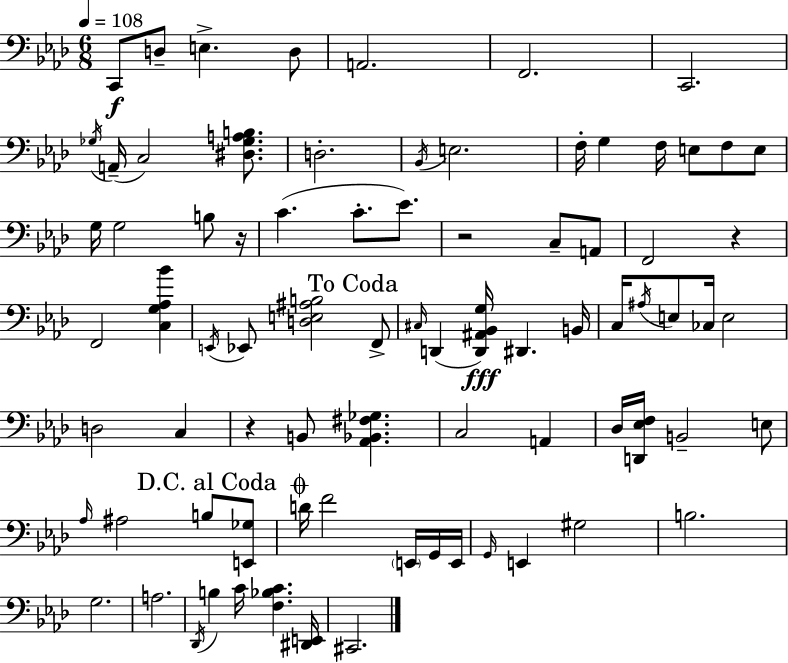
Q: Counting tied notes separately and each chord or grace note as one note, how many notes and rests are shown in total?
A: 80